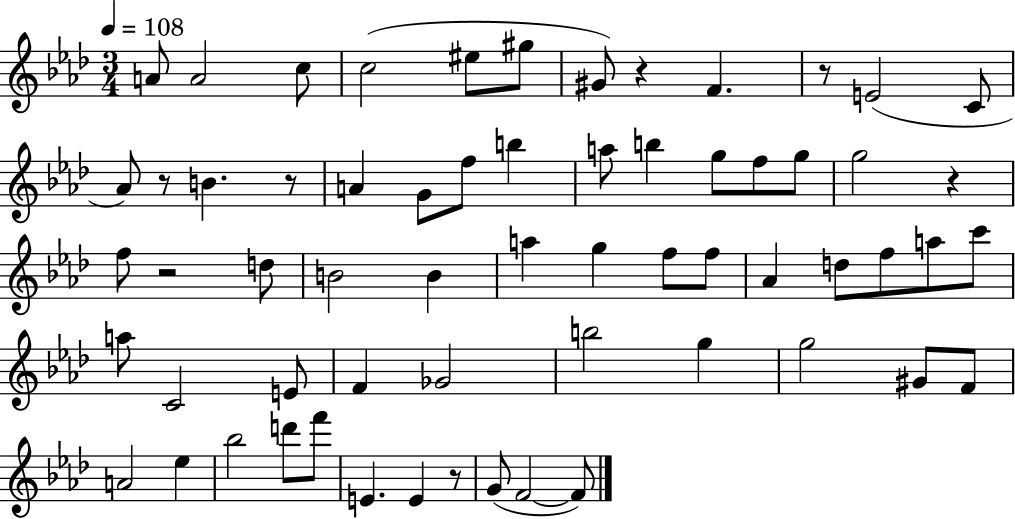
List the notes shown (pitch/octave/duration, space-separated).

A4/e A4/h C5/e C5/h E#5/e G#5/e G#4/e R/q F4/q. R/e E4/h C4/e Ab4/e R/e B4/q. R/e A4/q G4/e F5/e B5/q A5/e B5/q G5/e F5/e G5/e G5/h R/q F5/e R/h D5/e B4/h B4/q A5/q G5/q F5/e F5/e Ab4/q D5/e F5/e A5/e C6/e A5/e C4/h E4/e F4/q Gb4/h B5/h G5/q G5/h G#4/e F4/e A4/h Eb5/q Bb5/h D6/e F6/e E4/q. E4/q R/e G4/e F4/h F4/e